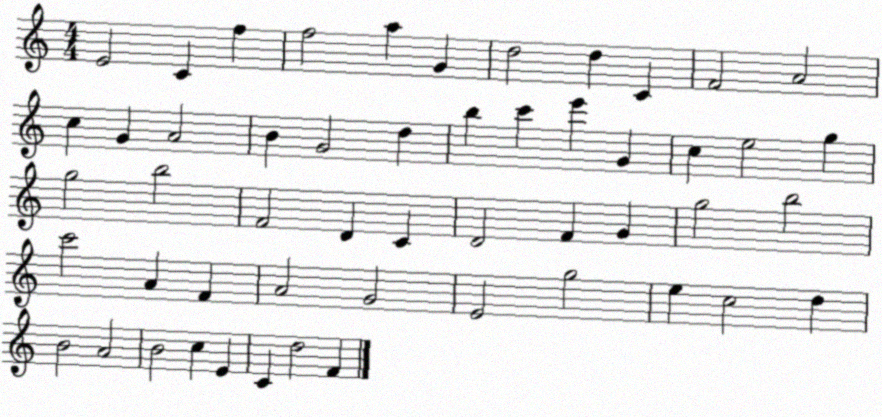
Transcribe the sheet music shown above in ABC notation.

X:1
T:
M:4/4
L:1/8
K:C
E4 C2 f2 | f4 a2 G2 | d4 d2 C2 | F4 A4 |
c2 G2 A4 | B2 G4 d2 | b2 c'2 e'2 G2 | c2 e4 g2 |
g4 b4 | F4 D2 C2 | D4 F2 G2 | g4 b4 |
c'4 A2 F2 | A4 G4 | E4 g4 | e2 c4 d2 |
B4 A4 | B4 c2 E2 | C2 d4 F2 |]